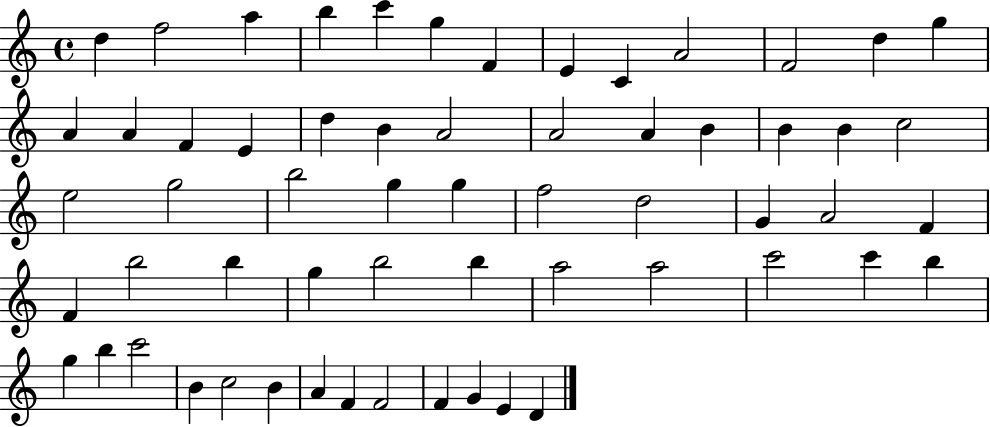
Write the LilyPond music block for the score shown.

{
  \clef treble
  \time 4/4
  \defaultTimeSignature
  \key c \major
  d''4 f''2 a''4 | b''4 c'''4 g''4 f'4 | e'4 c'4 a'2 | f'2 d''4 g''4 | \break a'4 a'4 f'4 e'4 | d''4 b'4 a'2 | a'2 a'4 b'4 | b'4 b'4 c''2 | \break e''2 g''2 | b''2 g''4 g''4 | f''2 d''2 | g'4 a'2 f'4 | \break f'4 b''2 b''4 | g''4 b''2 b''4 | a''2 a''2 | c'''2 c'''4 b''4 | \break g''4 b''4 c'''2 | b'4 c''2 b'4 | a'4 f'4 f'2 | f'4 g'4 e'4 d'4 | \break \bar "|."
}